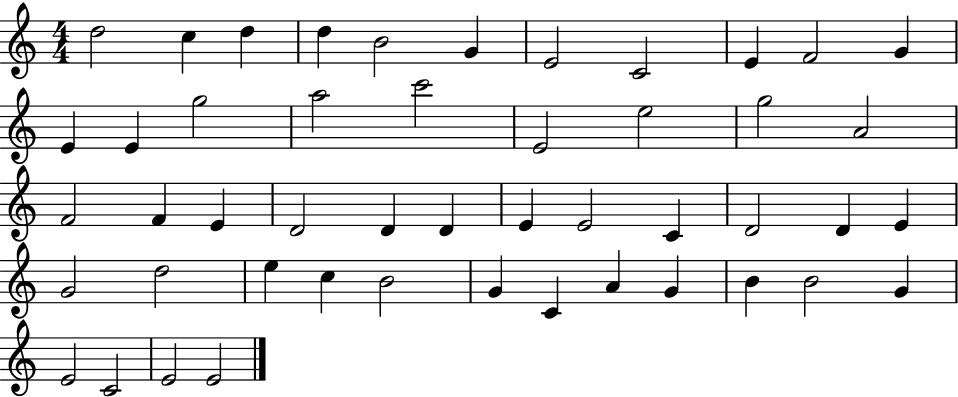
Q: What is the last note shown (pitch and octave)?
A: E4